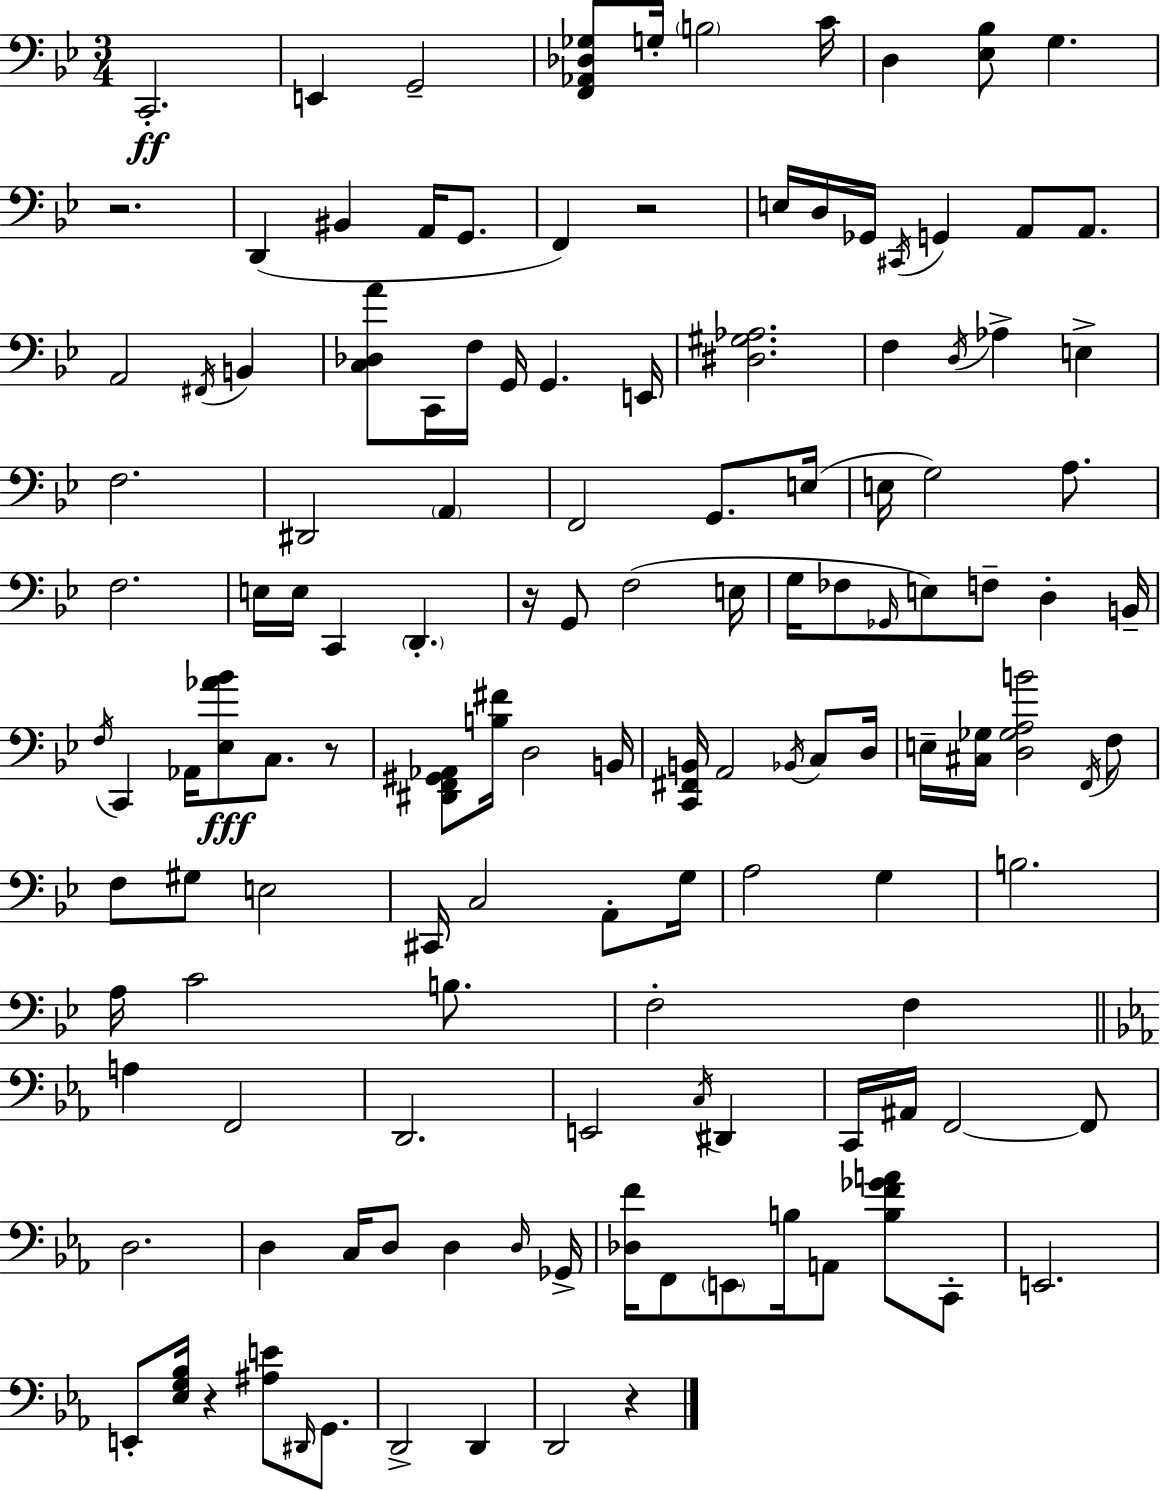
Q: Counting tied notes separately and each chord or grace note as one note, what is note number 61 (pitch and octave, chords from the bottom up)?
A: F3